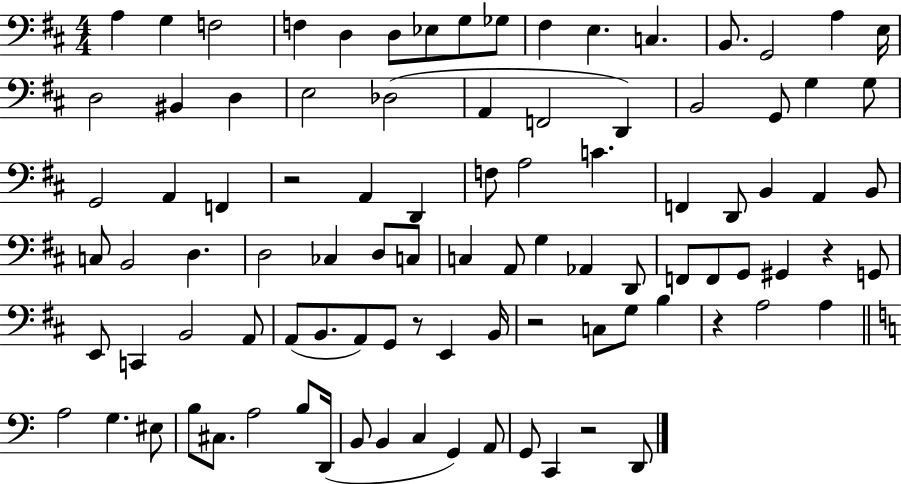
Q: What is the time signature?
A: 4/4